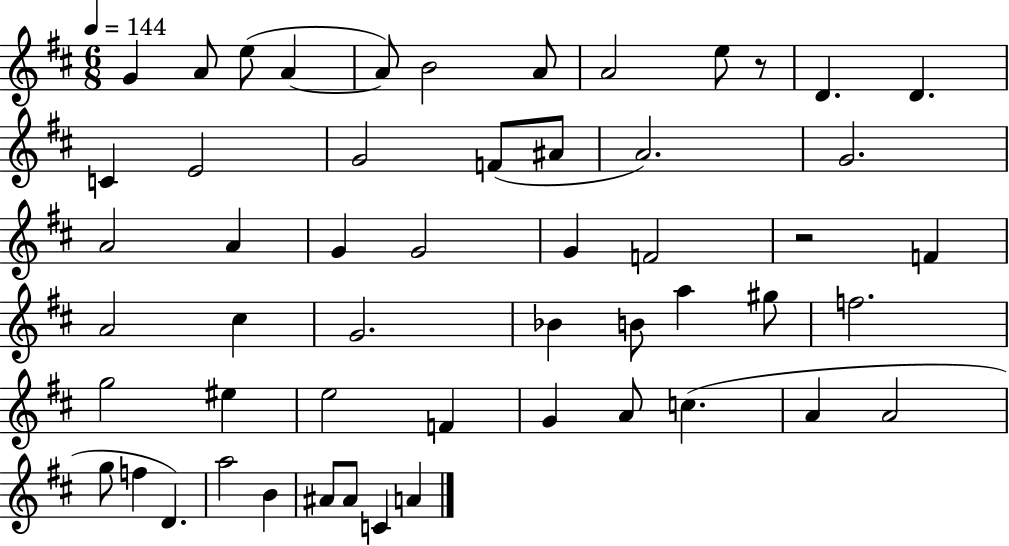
{
  \clef treble
  \numericTimeSignature
  \time 6/8
  \key d \major
  \tempo 4 = 144
  g'4 a'8 e''8( a'4~ | a'8) b'2 a'8 | a'2 e''8 r8 | d'4. d'4. | \break c'4 e'2 | g'2 f'8( ais'8 | a'2.) | g'2. | \break a'2 a'4 | g'4 g'2 | g'4 f'2 | r2 f'4 | \break a'2 cis''4 | g'2. | bes'4 b'8 a''4 gis''8 | f''2. | \break g''2 eis''4 | e''2 f'4 | g'4 a'8 c''4.( | a'4 a'2 | \break g''8 f''4 d'4.) | a''2 b'4 | ais'8 ais'8 c'4 a'4 | \bar "|."
}